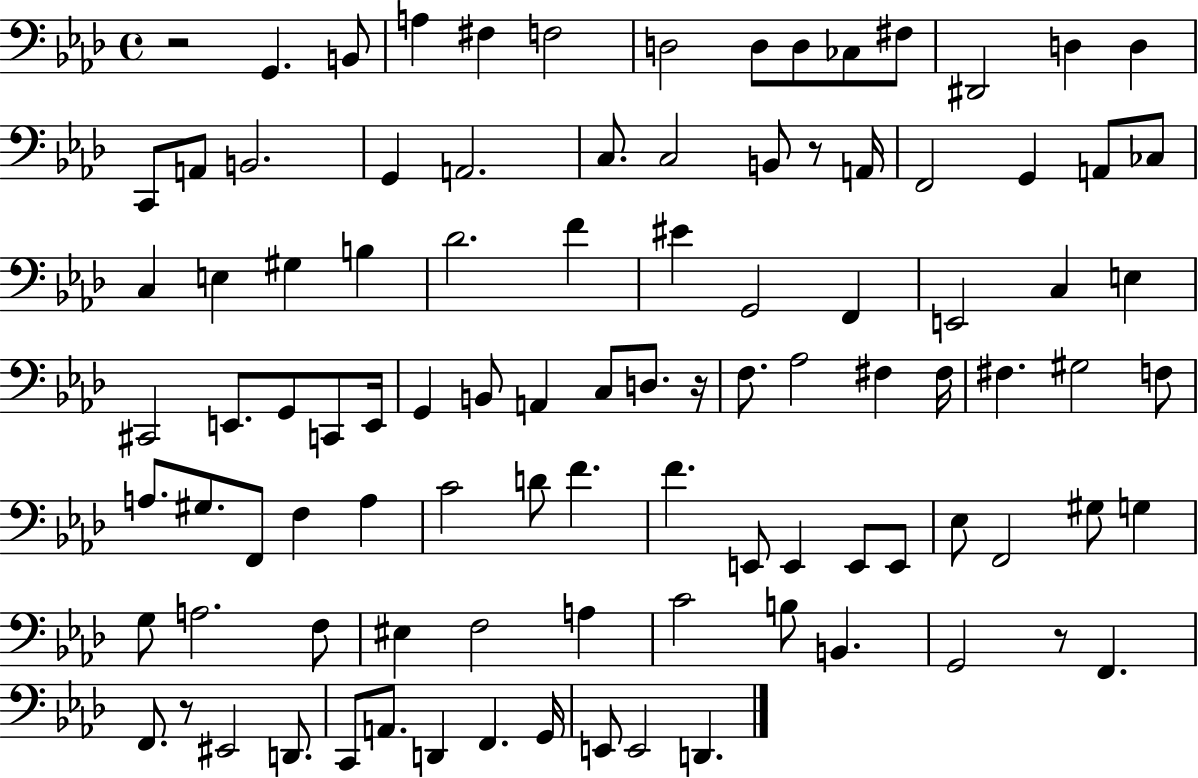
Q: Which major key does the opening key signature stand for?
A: Ab major